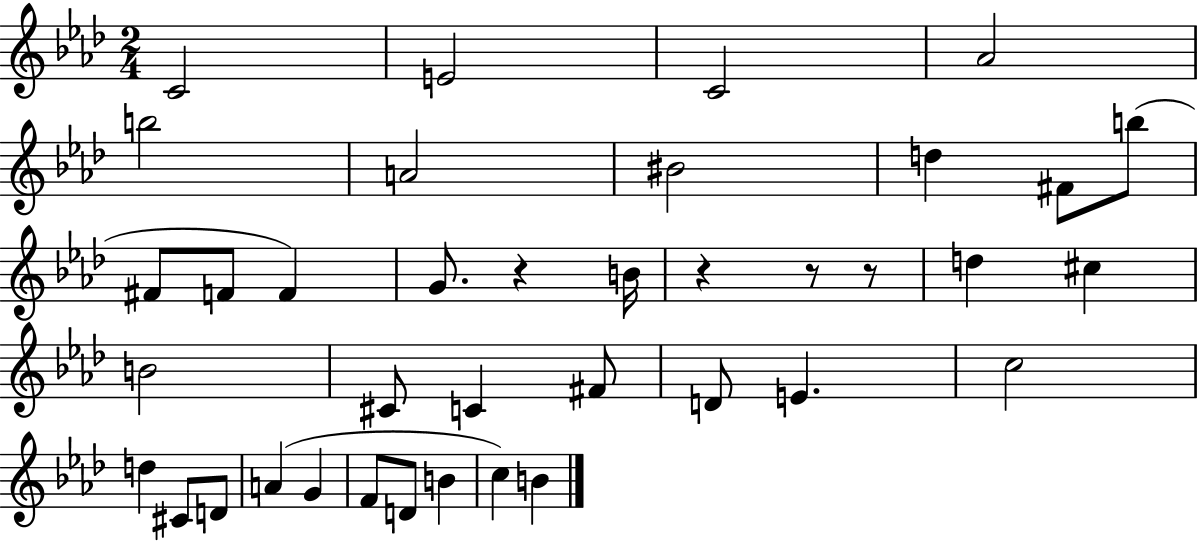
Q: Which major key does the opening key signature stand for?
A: Ab major